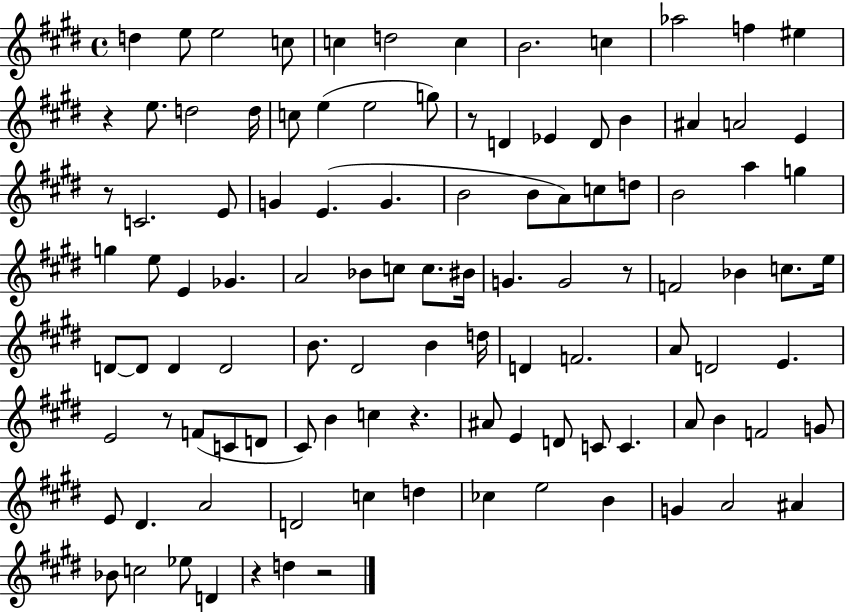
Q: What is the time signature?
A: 4/4